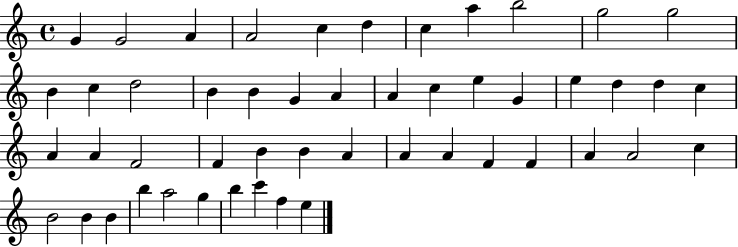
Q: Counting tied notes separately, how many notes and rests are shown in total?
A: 50